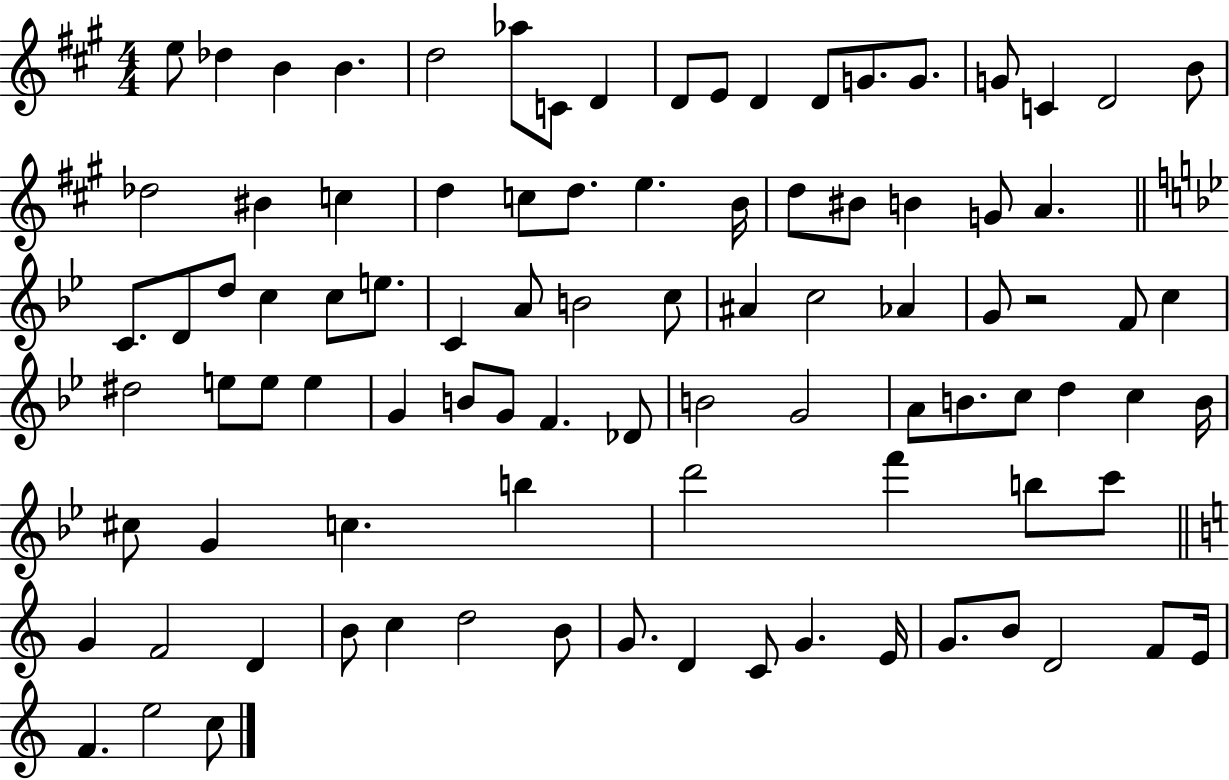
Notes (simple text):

E5/e Db5/q B4/q B4/q. D5/h Ab5/e C4/e D4/q D4/e E4/e D4/q D4/e G4/e. G4/e. G4/e C4/q D4/h B4/e Db5/h B#4/q C5/q D5/q C5/e D5/e. E5/q. B4/s D5/e B#4/e B4/q G4/e A4/q. C4/e. D4/e D5/e C5/q C5/e E5/e. C4/q A4/e B4/h C5/e A#4/q C5/h Ab4/q G4/e R/h F4/e C5/q D#5/h E5/e E5/e E5/q G4/q B4/e G4/e F4/q. Db4/e B4/h G4/h A4/e B4/e. C5/e D5/q C5/q B4/s C#5/e G4/q C5/q. B5/q D6/h F6/q B5/e C6/e G4/q F4/h D4/q B4/e C5/q D5/h B4/e G4/e. D4/q C4/e G4/q. E4/s G4/e. B4/e D4/h F4/e E4/s F4/q. E5/h C5/e